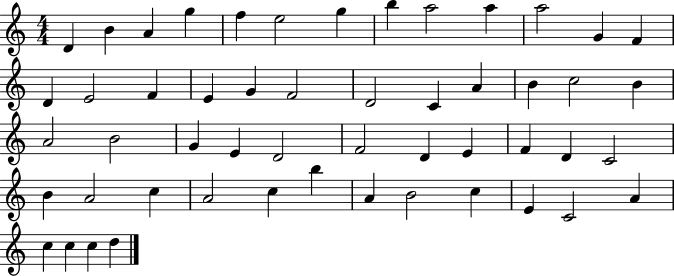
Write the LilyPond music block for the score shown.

{
  \clef treble
  \numericTimeSignature
  \time 4/4
  \key c \major
  d'4 b'4 a'4 g''4 | f''4 e''2 g''4 | b''4 a''2 a''4 | a''2 g'4 f'4 | \break d'4 e'2 f'4 | e'4 g'4 f'2 | d'2 c'4 a'4 | b'4 c''2 b'4 | \break a'2 b'2 | g'4 e'4 d'2 | f'2 d'4 e'4 | f'4 d'4 c'2 | \break b'4 a'2 c''4 | a'2 c''4 b''4 | a'4 b'2 c''4 | e'4 c'2 a'4 | \break c''4 c''4 c''4 d''4 | \bar "|."
}